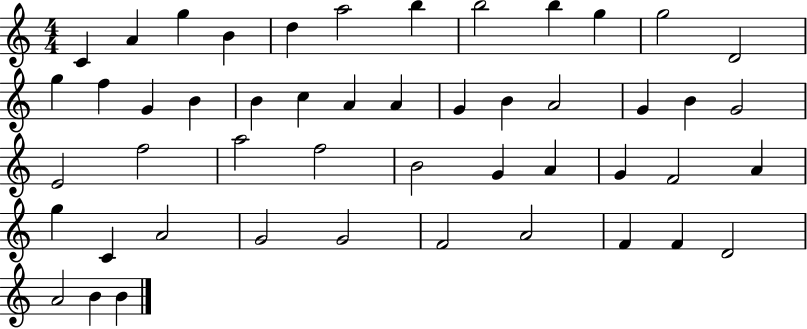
{
  \clef treble
  \numericTimeSignature
  \time 4/4
  \key c \major
  c'4 a'4 g''4 b'4 | d''4 a''2 b''4 | b''2 b''4 g''4 | g''2 d'2 | \break g''4 f''4 g'4 b'4 | b'4 c''4 a'4 a'4 | g'4 b'4 a'2 | g'4 b'4 g'2 | \break e'2 f''2 | a''2 f''2 | b'2 g'4 a'4 | g'4 f'2 a'4 | \break g''4 c'4 a'2 | g'2 g'2 | f'2 a'2 | f'4 f'4 d'2 | \break a'2 b'4 b'4 | \bar "|."
}